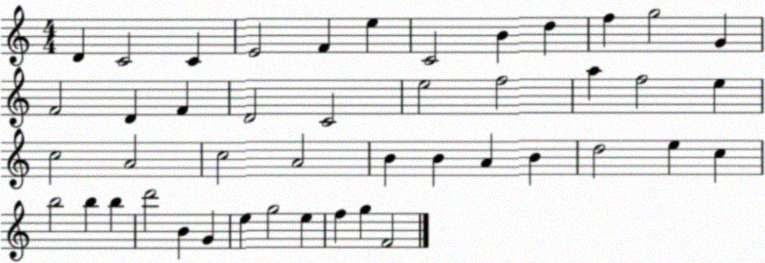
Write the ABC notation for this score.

X:1
T:
M:4/4
L:1/8
K:C
D2 C4 C2 | E4 F2 e2 | C4 B2 d2 | f2 g4 G2 |
F4 D2 F2 | D4 C4 | e4 f4 | a2 f4 e2 |
c4 A4 | c4 A4 | B2 B2 A2 B2 | d4 e2 c2 |
b4 b2 b2 | d'4 B2 G2 | e2 g4 e2 | f2 g2 F4 |]